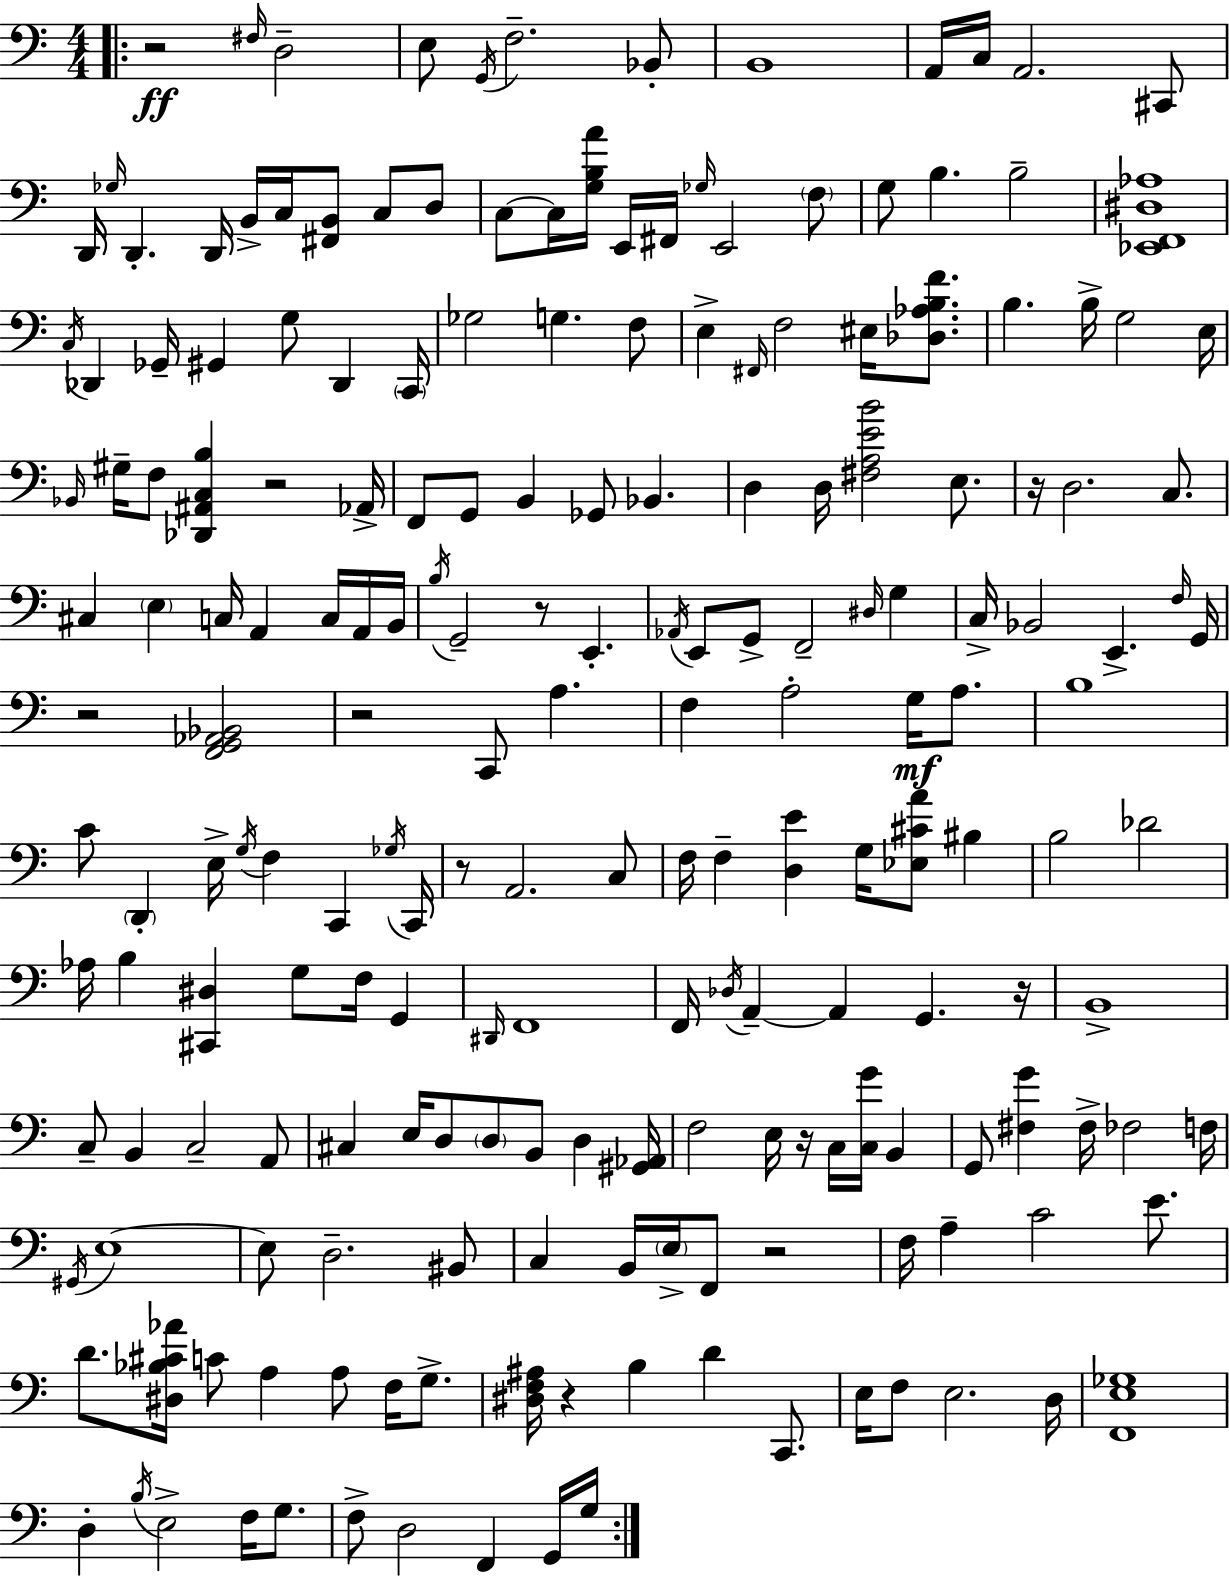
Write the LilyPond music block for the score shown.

{
  \clef bass
  \numericTimeSignature
  \time 4/4
  \key c \major
  \repeat volta 2 { \bar ".|:" r2\ff \grace { fis16 } d2-- | e8 \acciaccatura { g,16 } f2.-- bes,8-. | b,1 | a,16 c16 a,2. cis,8 | \break d,16 \grace { ges16 } d,4.-. d,16 b,16-> c16 <fis, b,>8 c8 d8 | c8~ c16 <g b a'>16 e,16 fis,16 \grace { ges16 } e,2 \parenthesize f8 | g8 b4. b2-- | <ees, f, dis aes>1 | \break \acciaccatura { c16 } des,4 ges,16-- gis,4 g8 des,4 \parenthesize c,16 | ges2 g4. f8 | e4-> \grace { fis,16 } f2 eis16 <des aes b f'>8. | b4. b16-> g2 e16 | \break \grace { bes,16 } gis16-- f8 <des, ais, c b>4 r2 aes,16-> | f,8 g,8 b,4 ges,8 bes,4. | d4 d16 <fis a e' b'>2 e8. | r16 d2. c8. | \break cis4 \parenthesize e4 c16 a,4 c16 a,16 b,16 | \acciaccatura { b16 } g,2-- r8 e,4.-. | \acciaccatura { aes,16 } e,8 g,8-> f,2-- \grace { dis16 } g4 | c16-> bes,2 e,4.-> \grace { f16 } g,16 | \break r2 <f, g, aes, bes,>2 | r2 c,8 a4. | f4 a2-. g16\mf a8. | b1 | \break c'8 \parenthesize d,4-. e16-> \acciaccatura { g16 } f4 c,4 \acciaccatura { ges16 } c,16 | r8 a,2. c8 | f16 f4-- <d e'>4 g16 <ees cis' a'>8 bis4 | b2 des'2 | \break aes16 b4 <cis, dis>4 g8 f16 g,4 | \grace { dis,16 } f,1 | f,16 \acciaccatura { des16 } a,4--~ a,4 g,4. r16 | b,1-> | \break c8-- b,4 c2-- a,8 | cis4 e16 d8 \parenthesize d8 b,8 d4 <gis, aes,>16 | f2 e16 r16 c16 <c g'>16 b,4 | g,8 <fis g'>4 fis16-> fes2 f16 | \break \acciaccatura { gis,16 } e1~ | e8 d2.-- bis,8 | c4 b,16 \parenthesize e16-> f,8 r2 | f16 a4-- c'2 e'8. | \break d'8. <dis bes cis' aes'>16 c'8 a4 a8 f16 g8.-> | <dis f ais>16 r4 b4 d'4 c,8. | e16 f8 e2. d16 | <f, e ges>1 | \break d4-. \acciaccatura { b16 } e2-> f16 g8. | f8-> d2 f,4 g,16 g16 | }
}